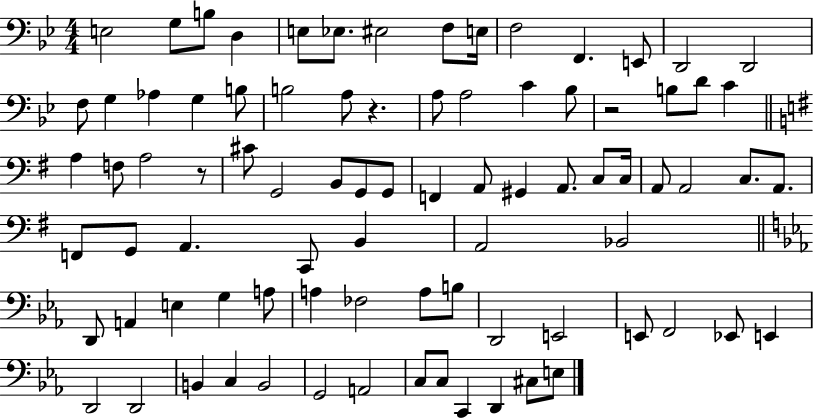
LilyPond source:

{
  \clef bass
  \numericTimeSignature
  \time 4/4
  \key bes \major
  e2 g8 b8 d4 | e8 ees8. eis2 f8 e16 | f2 f,4. e,8 | d,2 d,2 | \break f8 g4 aes4 g4 b8 | b2 a8 r4. | a8 a2 c'4 bes8 | r2 b8 d'8 c'4 | \break \bar "||" \break \key e \minor a4 f8 a2 r8 | cis'8 g,2 b,8 g,8 g,8 | f,4 a,8 gis,4 a,8. c8 c16 | a,8 a,2 c8. a,8. | \break f,8 g,8 a,4. c,8 b,4 | a,2 bes,2 | \bar "||" \break \key ees \major d,8 a,4 e4 g4 a8 | a4 fes2 a8 b8 | d,2 e,2 | e,8 f,2 ees,8 e,4 | \break d,2 d,2 | b,4 c4 b,2 | g,2 a,2 | c8 c8 c,4 d,4 cis8 e8 | \break \bar "|."
}